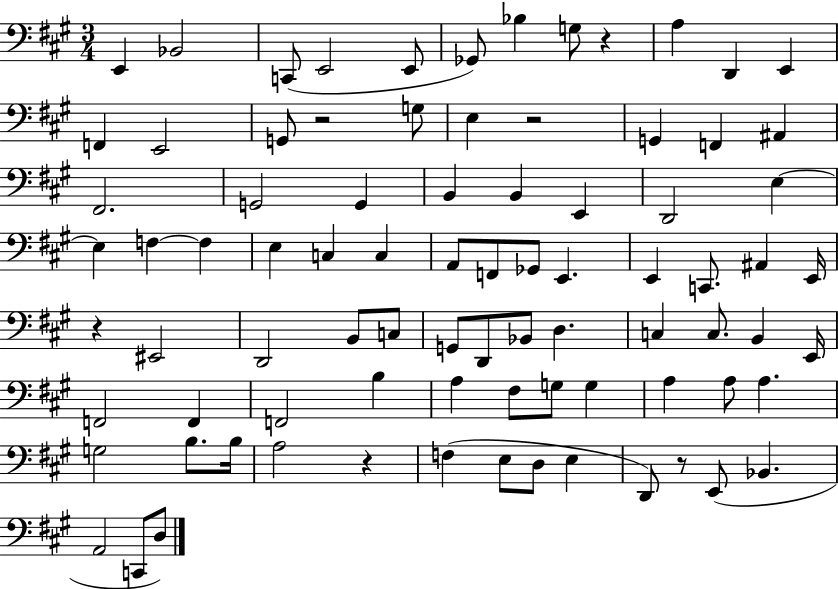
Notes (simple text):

E2/q Bb2/h C2/e E2/h E2/e Gb2/e Bb3/q G3/e R/q A3/q D2/q E2/q F2/q E2/h G2/e R/h G3/e E3/q R/h G2/q F2/q A#2/q F#2/h. G2/h G2/q B2/q B2/q E2/q D2/h E3/q E3/q F3/q F3/q E3/q C3/q C3/q A2/e F2/e Gb2/e E2/q. E2/q C2/e. A#2/q E2/s R/q E#2/h D2/h B2/e C3/e G2/e D2/e Bb2/e D3/q. C3/q C3/e. B2/q E2/s F2/h F2/q F2/h B3/q A3/q F#3/e G3/e G3/q A3/q A3/e A3/q. G3/h B3/e. B3/s A3/h R/q F3/q E3/e D3/e E3/q D2/e R/e E2/e Bb2/q. A2/h C2/e D3/e